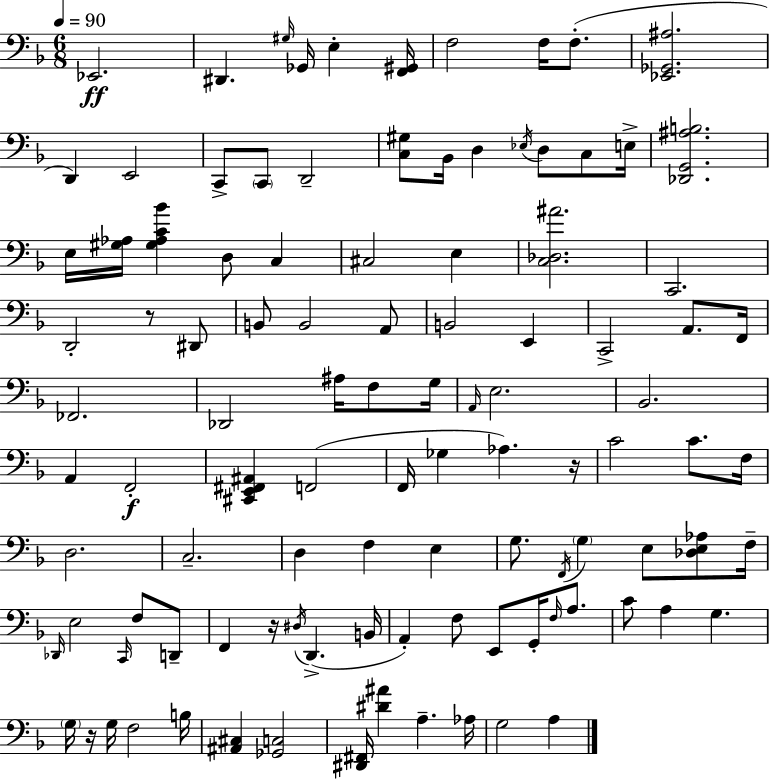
Eb2/h. D#2/q. {G#3/s} Gb2/s E3/q [F2,G#2]/s F3/h F3/s F3/e. [Eb2,Gb2,A#3]/h. D2/q E2/h C2/e C2/e D2/h [C3,G#3]/e Bb2/s D3/q {Eb3/s} D3/e C3/e E3/s [Db2,G2,A#3,B3]/h. E3/s [G#3,Ab3]/s [G#3,Ab3,C4,Bb4]/q D3/e C3/q C#3/h E3/q [C3,Db3,A#4]/h. C2/h. D2/h R/e D#2/e B2/e B2/h A2/e B2/h E2/q C2/h A2/e. F2/s Fb2/h. Db2/h A#3/s F3/e G3/s {A2/s} E3/h. Bb2/h. A2/q F2/h [C#2,E2,F#2,A#2]/q F2/h F2/s Gb3/q Ab3/q. R/s C4/h C4/e. F3/s D3/h. C3/h. D3/q F3/q E3/q G3/e. {F2/s} G3/q E3/e [Db3,E3,Ab3]/e F3/s {Db2/s} E3/h {C2/s} F3/e D2/e F2/q R/s {D#3/s} D2/q. B2/s A2/q F3/e E2/e G2/s {F3/s} A3/e. C4/e A3/q G3/q. G3/s R/s G3/s F3/h B3/s [A#2,C#3]/q [Gb2,C3]/h [D#2,F#2]/s [D#4,A#4]/q A3/q. Ab3/s G3/h A3/q